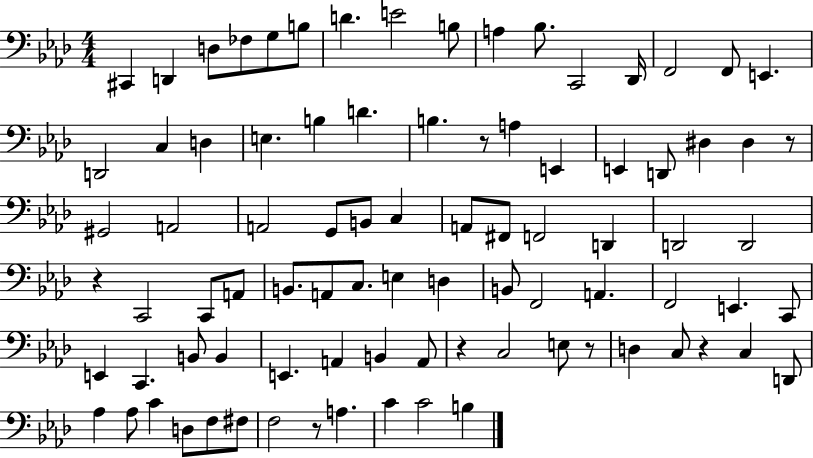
C#2/q D2/q D3/e Fb3/e G3/e B3/e D4/q. E4/h B3/e A3/q Bb3/e. C2/h Db2/s F2/h F2/e E2/q. D2/h C3/q D3/q E3/q. B3/q D4/q. B3/q. R/e A3/q E2/q E2/q D2/e D#3/q D#3/q R/e G#2/h A2/h A2/h G2/e B2/e C3/q A2/e F#2/e F2/h D2/q D2/h D2/h R/q C2/h C2/e A2/e B2/e. A2/e C3/e. E3/q D3/q B2/e F2/h A2/q. F2/h E2/q. C2/e E2/q C2/q. B2/e B2/q E2/q. A2/q B2/q A2/e R/q C3/h E3/e R/e D3/q C3/e R/q C3/q D2/e Ab3/q Ab3/e C4/q D3/e F3/e F#3/e F3/h R/e A3/q. C4/q C4/h B3/q